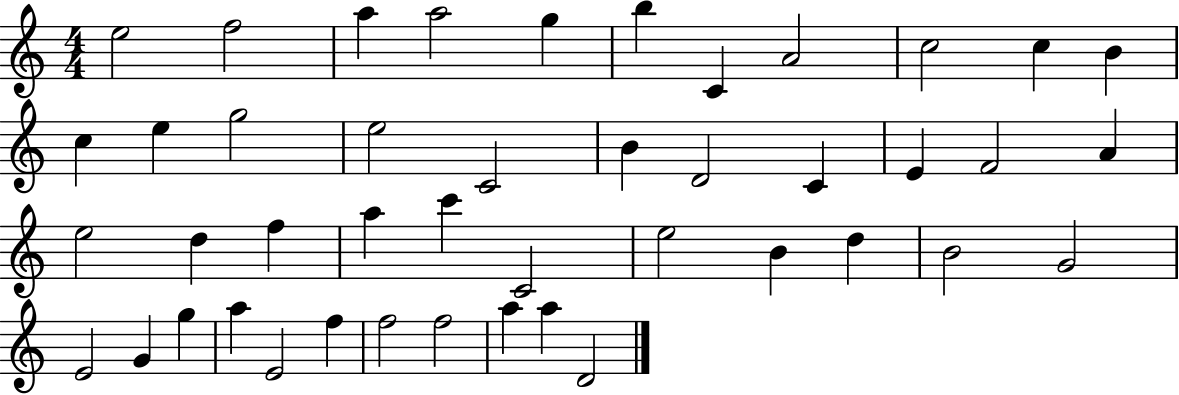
{
  \clef treble
  \numericTimeSignature
  \time 4/4
  \key c \major
  e''2 f''2 | a''4 a''2 g''4 | b''4 c'4 a'2 | c''2 c''4 b'4 | \break c''4 e''4 g''2 | e''2 c'2 | b'4 d'2 c'4 | e'4 f'2 a'4 | \break e''2 d''4 f''4 | a''4 c'''4 c'2 | e''2 b'4 d''4 | b'2 g'2 | \break e'2 g'4 g''4 | a''4 e'2 f''4 | f''2 f''2 | a''4 a''4 d'2 | \break \bar "|."
}